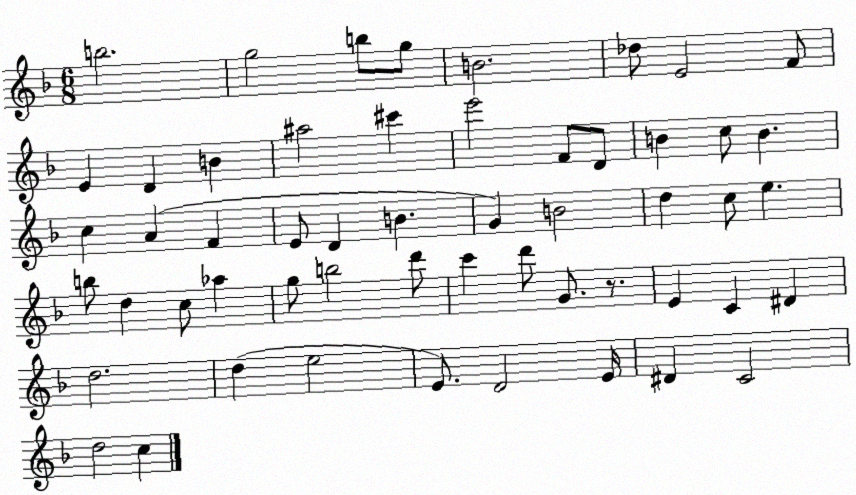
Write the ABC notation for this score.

X:1
T:
M:6/8
L:1/8
K:F
=b6 | g4 =b g | =B6 | _d E4 F |
E2 D2 =B2 | ^a4 ^c'2 | e'4 F D | =B2 c =B3 |
c2 (A2 F2 | E D2 =B3 | G2) =B4 | d2 c e3 |
=b d2 c _a2 | g =b4 d' | c'2 d' G3/2 z3/2 | E2 C2 ^D2 |
d6 | (d2 e4 | E3/2) D4 E/2 | ^D2 C4 |
d4 c2 |]